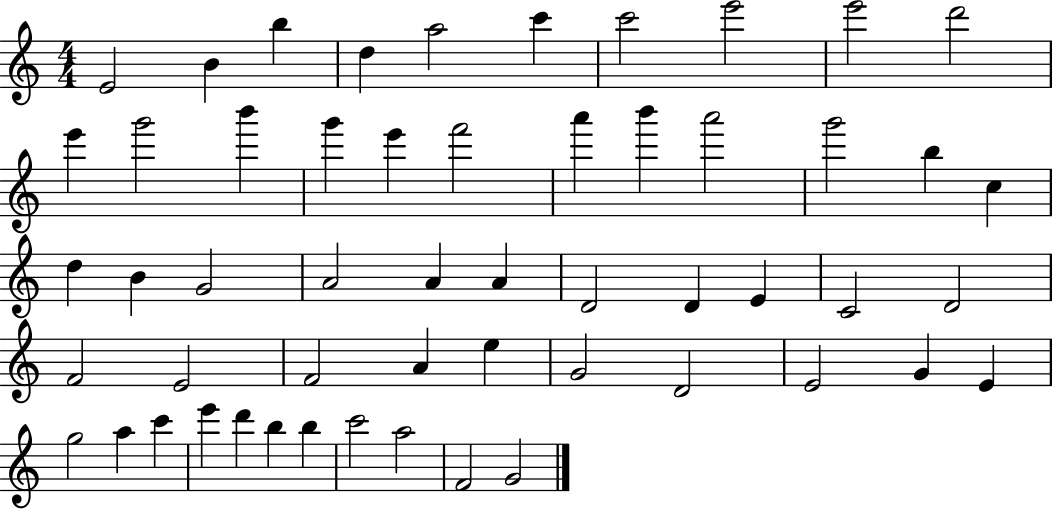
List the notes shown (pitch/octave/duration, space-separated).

E4/h B4/q B5/q D5/q A5/h C6/q C6/h E6/h E6/h D6/h E6/q G6/h B6/q G6/q E6/q F6/h A6/q B6/q A6/h G6/h B5/q C5/q D5/q B4/q G4/h A4/h A4/q A4/q D4/h D4/q E4/q C4/h D4/h F4/h E4/h F4/h A4/q E5/q G4/h D4/h E4/h G4/q E4/q G5/h A5/q C6/q E6/q D6/q B5/q B5/q C6/h A5/h F4/h G4/h